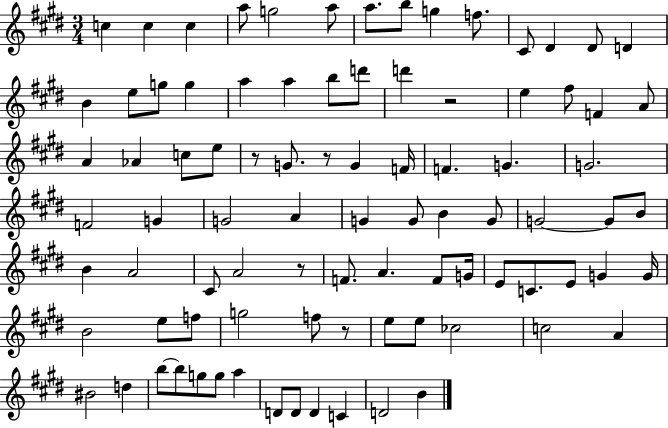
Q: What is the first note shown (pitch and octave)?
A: C5